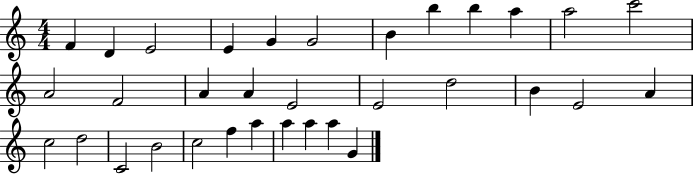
F4/q D4/q E4/h E4/q G4/q G4/h B4/q B5/q B5/q A5/q A5/h C6/h A4/h F4/h A4/q A4/q E4/h E4/h D5/h B4/q E4/h A4/q C5/h D5/h C4/h B4/h C5/h F5/q A5/q A5/q A5/q A5/q G4/q